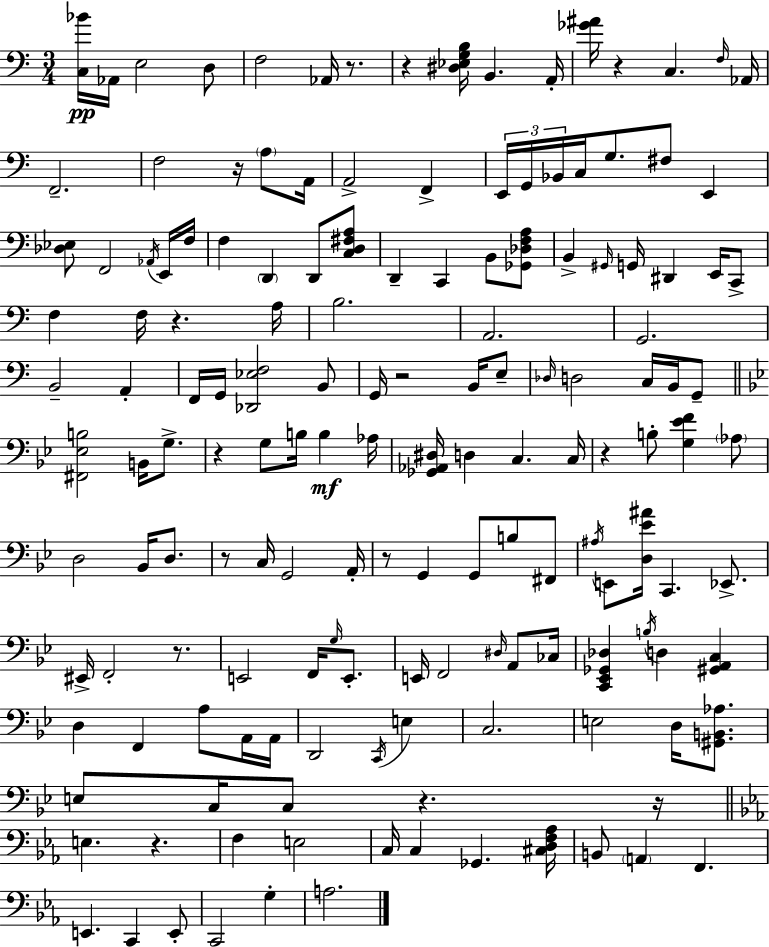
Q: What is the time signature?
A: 3/4